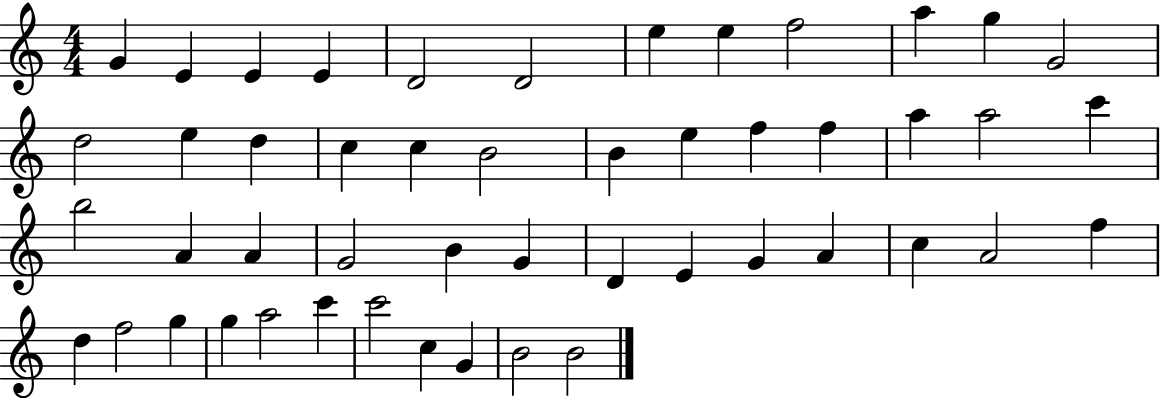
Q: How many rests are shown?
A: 0